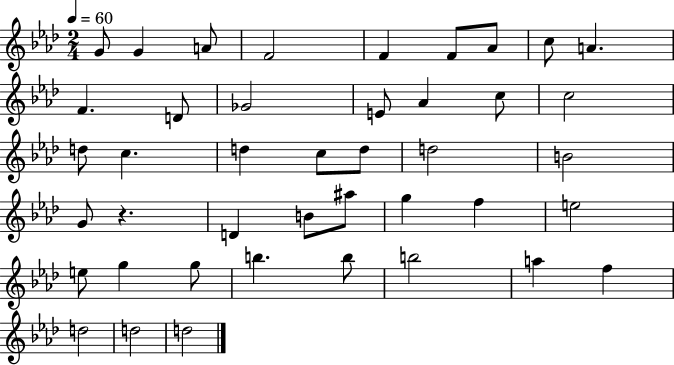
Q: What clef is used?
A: treble